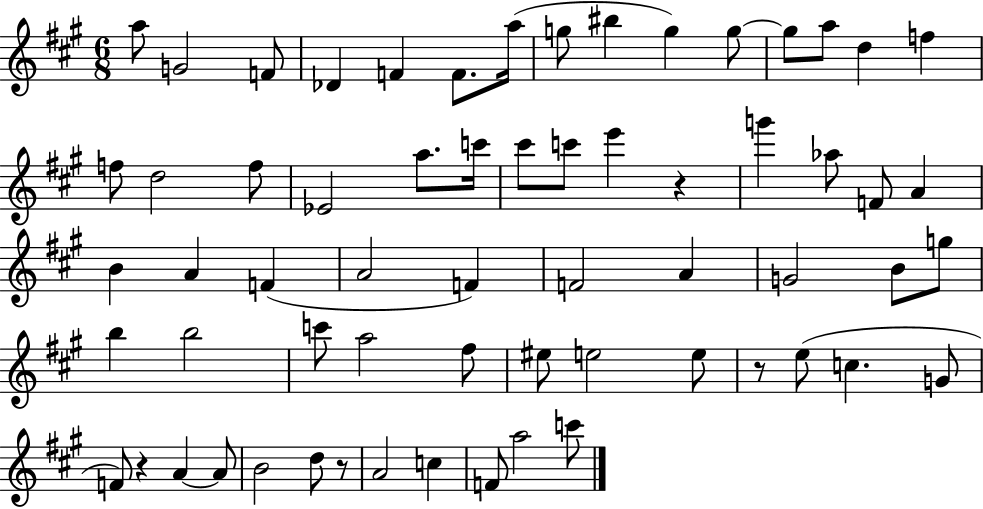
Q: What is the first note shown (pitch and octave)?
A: A5